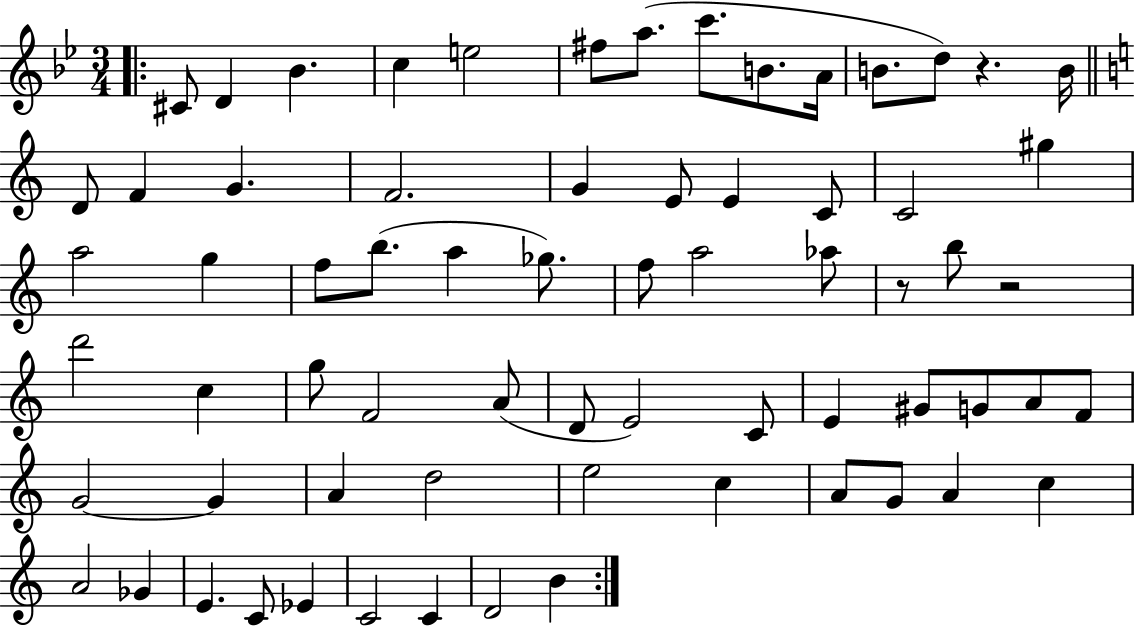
C#4/e D4/q Bb4/q. C5/q E5/h F#5/e A5/e. C6/e. B4/e. A4/s B4/e. D5/e R/q. B4/s D4/e F4/q G4/q. F4/h. G4/q E4/e E4/q C4/e C4/h G#5/q A5/h G5/q F5/e B5/e. A5/q Gb5/e. F5/e A5/h Ab5/e R/e B5/e R/h D6/h C5/q G5/e F4/h A4/e D4/e E4/h C4/e E4/q G#4/e G4/e A4/e F4/e G4/h G4/q A4/q D5/h E5/h C5/q A4/e G4/e A4/q C5/q A4/h Gb4/q E4/q. C4/e Eb4/q C4/h C4/q D4/h B4/q